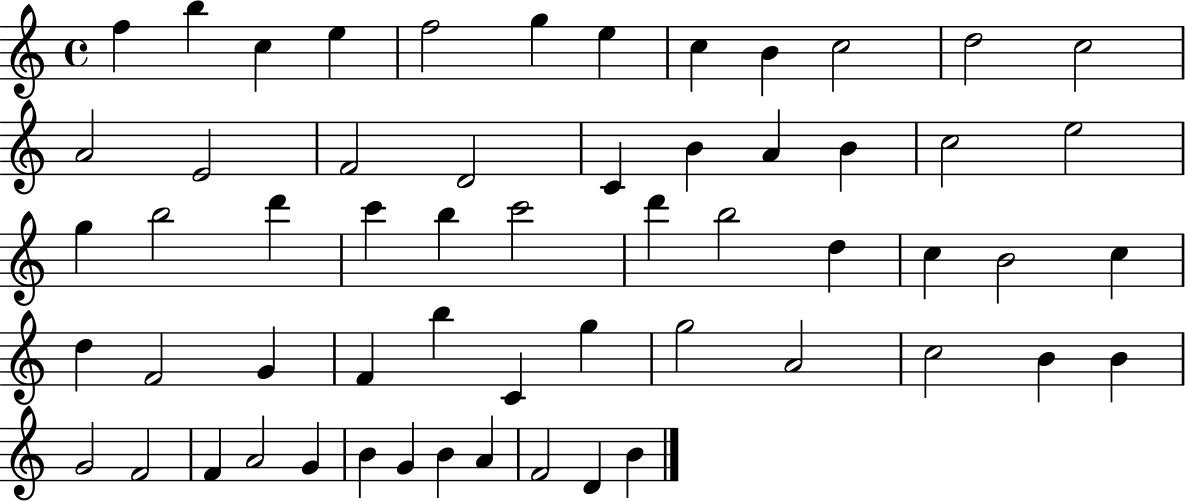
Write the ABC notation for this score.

X:1
T:
M:C
L:1/8
K:C
f2 b2 c2 e2 | f4 g2 e2 | c2 B2 c4 | d4 c4 |
A4 E4 | F4 D4 | C2 B2 A2 B2 | c4 e4 |
g2 b4 d'2 | c'2 b2 c'4 | d'2 b4 d2 | c2 B4 c2 |
d2 F4 G2 | F2 b2 C2 g2 | g4 A4 | c4 B2 B2 |
G4 F4 | F2 A4 G2 | B2 G2 B2 A2 | F4 D2 B2 |]